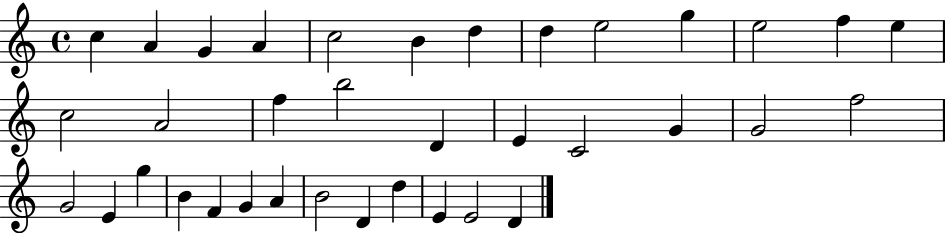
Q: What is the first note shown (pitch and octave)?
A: C5